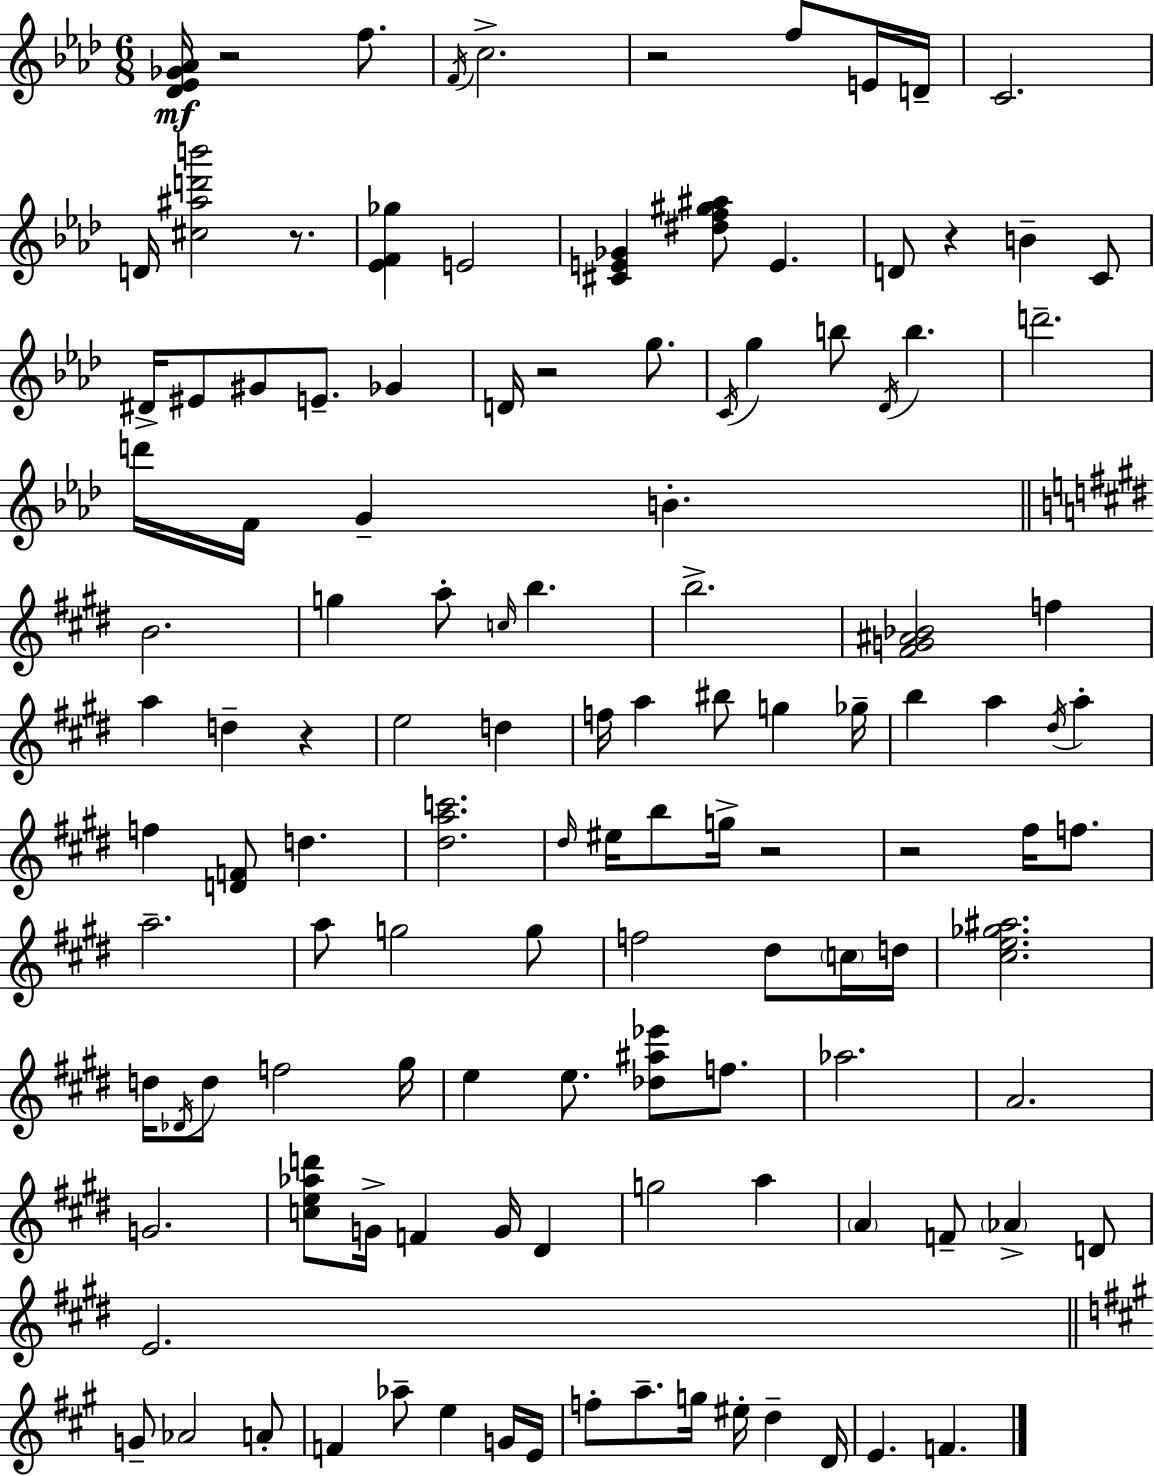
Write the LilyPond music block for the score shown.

{
  \clef treble
  \numericTimeSignature
  \time 6/8
  \key aes \major
  <des' ees' ges' aes'>16\mf r2 f''8. | \acciaccatura { f'16 } c''2.-> | r2 f''8 e'16 d'16-- | c'2. | \break d'16 <cis'' ais'' d''' b'''>2 r8. | <ees' f' ges''>4 e'2 | <cis' e' ges'>4 <dis'' f'' gis'' ais''>8 e'4. | d'8 r4 b'4-- c'8 | \break dis'16-> eis'8 gis'8 e'8.-- ges'4 | d'16 r2 g''8. | \acciaccatura { c'16 } g''4 b''8 \acciaccatura { des'16 } b''4. | d'''2.-- | \break d'''16 f'16 g'4-- b'4.-. | \bar "||" \break \key e \major b'2. | g''4 a''8-. \grace { c''16 } b''4. | b''2.-> | <fis' g' ais' bes'>2 f''4 | \break a''4 d''4-- r4 | e''2 d''4 | f''16 a''4 bis''8 g''4 ges''16-- | b''4 a''4 \acciaccatura { dis''16 } a''4-. | \break f''4 <d' f'>8 d''4. | <dis'' a'' c'''>2. | \grace { dis''16 } eis''16 b''8 g''16-> r2 | r2 fis''16 f''8. | \break a''2.-- | a''8 g''2 g''8 | f''2 dis''8 \parenthesize c''16 d''16 | <cis'' e'' ges'' ais''>2. | \break d''16 \acciaccatura { des'16 } d''8 f''2 gis''16 | e''4 e''8. <des'' ais'' ees'''>8 f''8. | aes''2. | a'2. | \break g'2. | <c'' e'' aes'' d'''>8 g'16-> f'4 g'16 dis'4 | g''2 a''4 | \parenthesize a'4 f'8-- \parenthesize aes'4-> d'8 | \break e'2. | \bar "||" \break \key a \major g'8-- aes'2 a'8-. | f'4 aes''8-- e''4 g'16 e'16 | f''8-. a''8.-- g''16 eis''16-. d''4-- d'16 | e'4. f'4. | \break \bar "|."
}